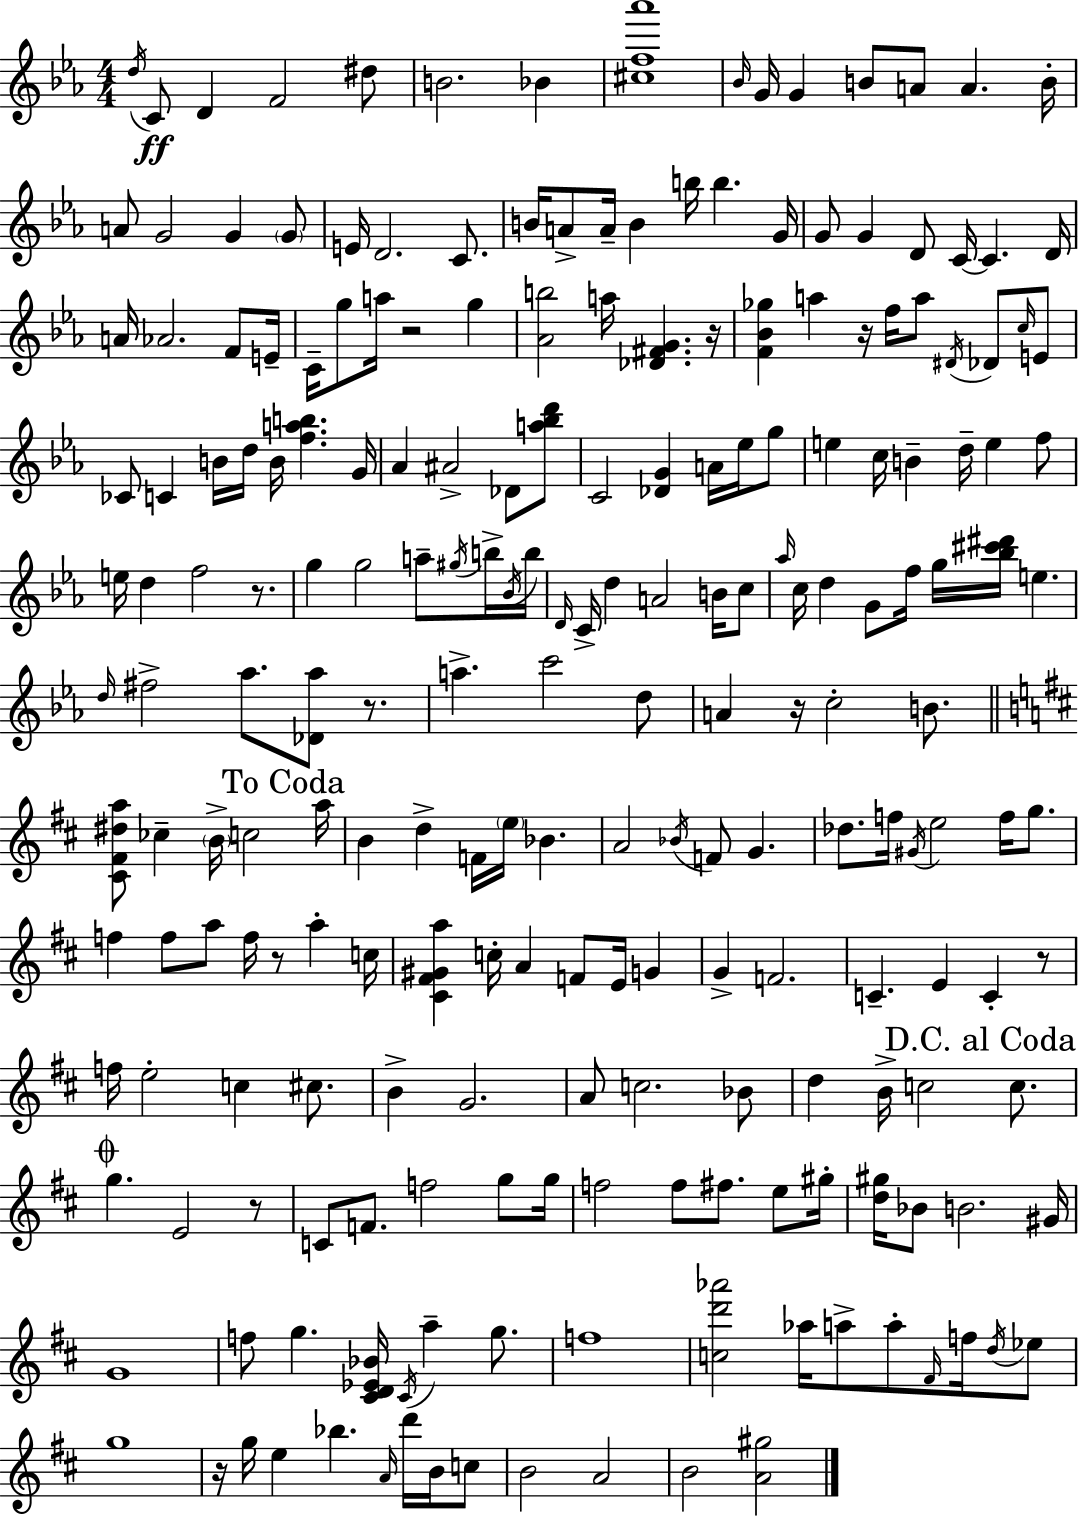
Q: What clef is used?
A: treble